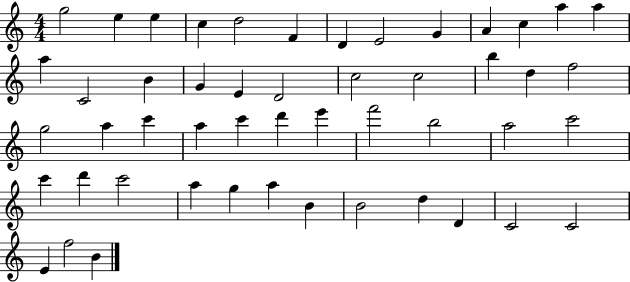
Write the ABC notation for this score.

X:1
T:
M:4/4
L:1/8
K:C
g4 e2 e2 | c2 d4 F2 | D2 E4 G2 | A2 c2 a2 a2 |
a2 C4 B2 | G2 E2 D4 | c4 c4 | b2 d2 f4 |
g4 a2 c'2 | a2 c'2 d'2 e'2 | f'4 b4 | a4 c'4 |
c'2 d'2 c'4 | a2 g2 a2 B2 | B4 d2 D2 | C4 C4 |
E2 f4 B2 |]